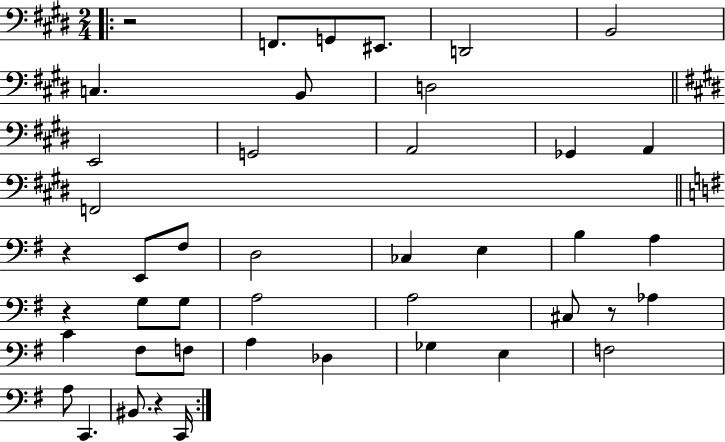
R/h F2/e. G2/e E#2/e. D2/h B2/h C3/q. B2/e D3/h E2/h G2/h A2/h Gb2/q A2/q F2/h R/q E2/e F#3/e D3/h Cb3/q E3/q B3/q A3/q R/q G3/e G3/e A3/h A3/h C#3/e R/e Ab3/q C4/q F#3/e F3/e A3/q Db3/q Gb3/q E3/q F3/h A3/e C2/q. B#2/e. R/q C2/s